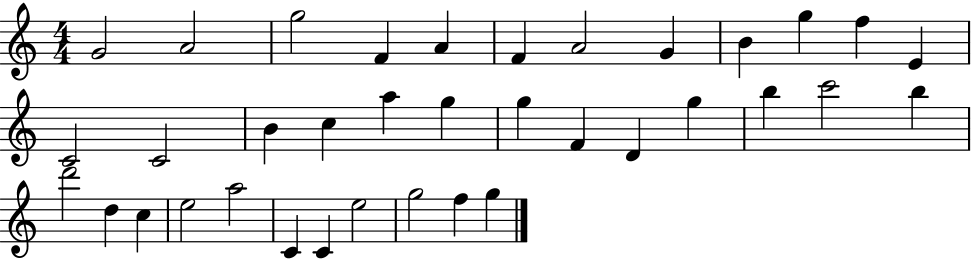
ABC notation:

X:1
T:
M:4/4
L:1/8
K:C
G4 A4 | g4 F2 A2 | F2 A4 G2 | B2 g2 f2 E2 |
C4 C4 | B2 c2 a2 g2 | g2 F2 D2 g2 | b2 c'4 b2 |
d'4 d2 c2 | e4 a4 | C2 C2 e4 | g4 f2 g2 |]